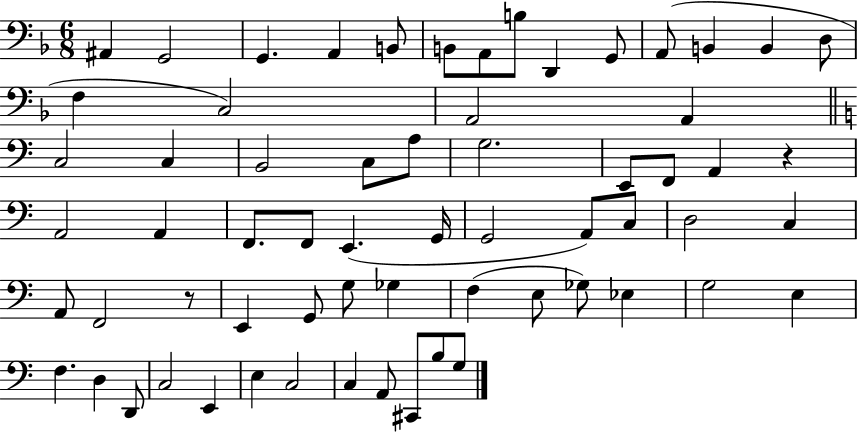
A#2/q G2/h G2/q. A2/q B2/e B2/e A2/e B3/e D2/q G2/e A2/e B2/q B2/q D3/e F3/q C3/h A2/h A2/q C3/h C3/q B2/h C3/e A3/e G3/h. E2/e F2/e A2/q R/q A2/h A2/q F2/e. F2/e E2/q. G2/s G2/h A2/e C3/e D3/h C3/q A2/e F2/h R/e E2/q G2/e G3/e Gb3/q F3/q E3/e Gb3/e Eb3/q G3/h E3/q F3/q. D3/q D2/e C3/h E2/q E3/q C3/h C3/q A2/e C#2/e B3/e G3/e